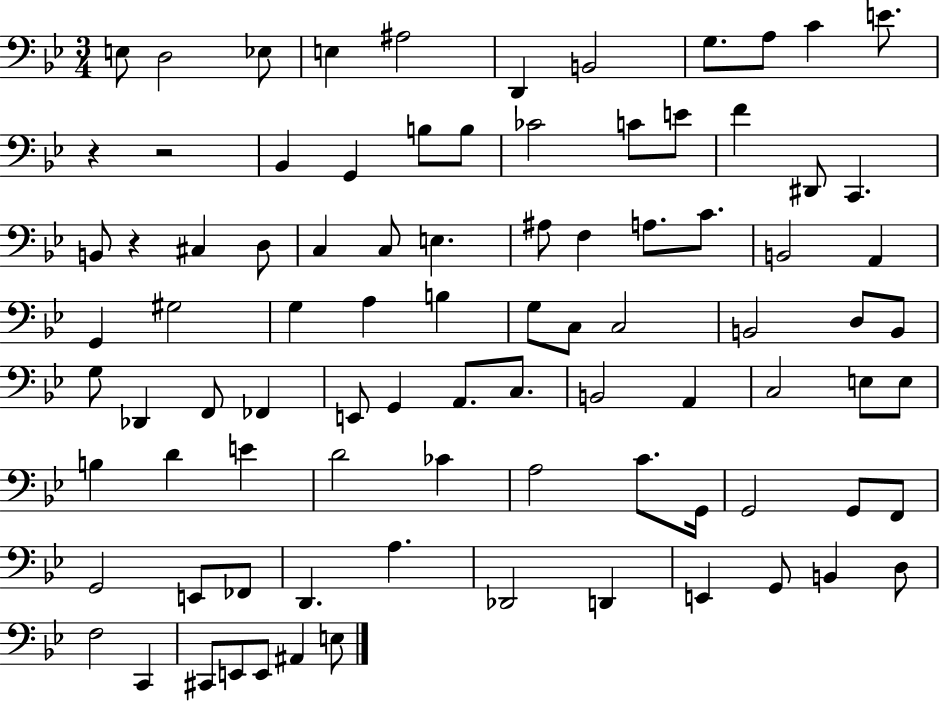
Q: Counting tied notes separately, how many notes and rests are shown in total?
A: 89